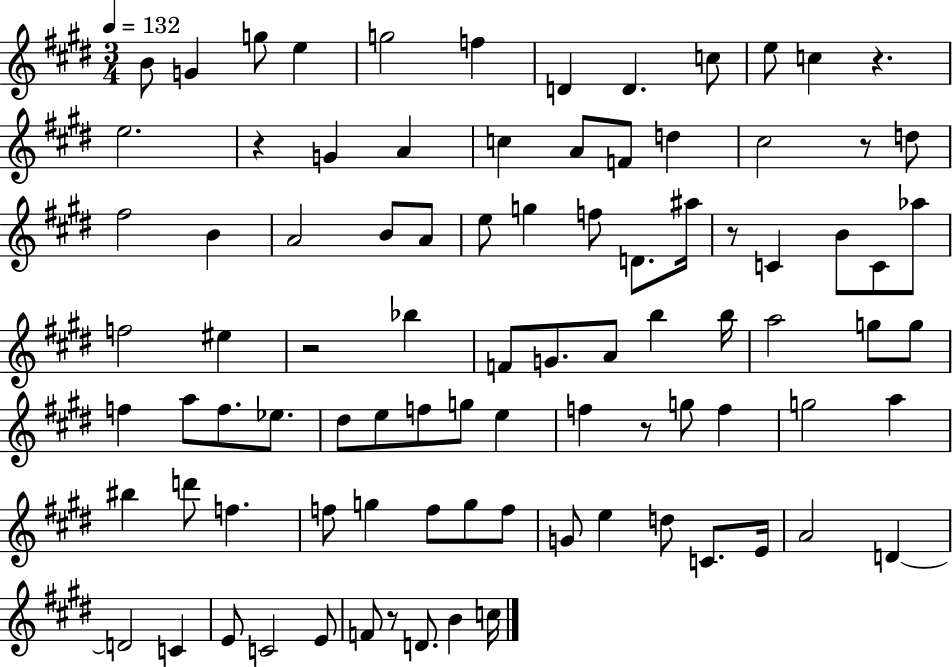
{
  \clef treble
  \numericTimeSignature
  \time 3/4
  \key e \major
  \tempo 4 = 132
  b'8 g'4 g''8 e''4 | g''2 f''4 | d'4 d'4. c''8 | e''8 c''4 r4. | \break e''2. | r4 g'4 a'4 | c''4 a'8 f'8 d''4 | cis''2 r8 d''8 | \break fis''2 b'4 | a'2 b'8 a'8 | e''8 g''4 f''8 d'8. ais''16 | r8 c'4 b'8 c'8 aes''8 | \break f''2 eis''4 | r2 bes''4 | f'8 g'8. a'8 b''4 b''16 | a''2 g''8 g''8 | \break f''4 a''8 f''8. ees''8. | dis''8 e''8 f''8 g''8 e''4 | f''4 r8 g''8 f''4 | g''2 a''4 | \break bis''4 d'''8 f''4. | f''8 g''4 f''8 g''8 f''8 | g'8 e''4 d''8 c'8. e'16 | a'2 d'4~ | \break d'2 c'4 | e'8 c'2 e'8 | f'8 r8 d'8. b'4 c''16 | \bar "|."
}